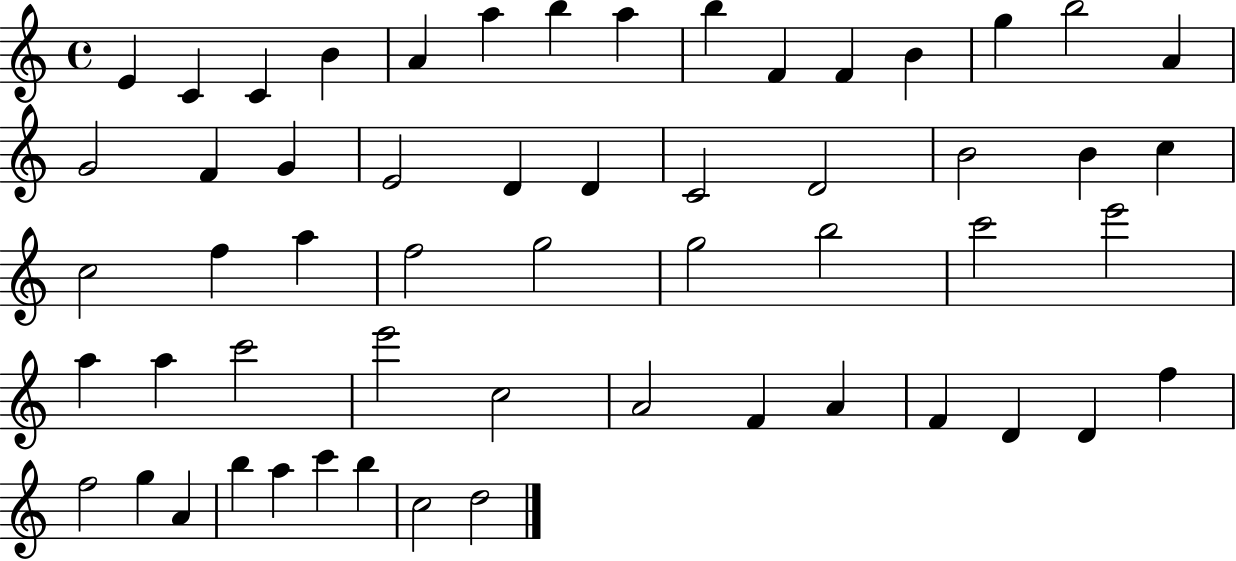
{
  \clef treble
  \time 4/4
  \defaultTimeSignature
  \key c \major
  e'4 c'4 c'4 b'4 | a'4 a''4 b''4 a''4 | b''4 f'4 f'4 b'4 | g''4 b''2 a'4 | \break g'2 f'4 g'4 | e'2 d'4 d'4 | c'2 d'2 | b'2 b'4 c''4 | \break c''2 f''4 a''4 | f''2 g''2 | g''2 b''2 | c'''2 e'''2 | \break a''4 a''4 c'''2 | e'''2 c''2 | a'2 f'4 a'4 | f'4 d'4 d'4 f''4 | \break f''2 g''4 a'4 | b''4 a''4 c'''4 b''4 | c''2 d''2 | \bar "|."
}